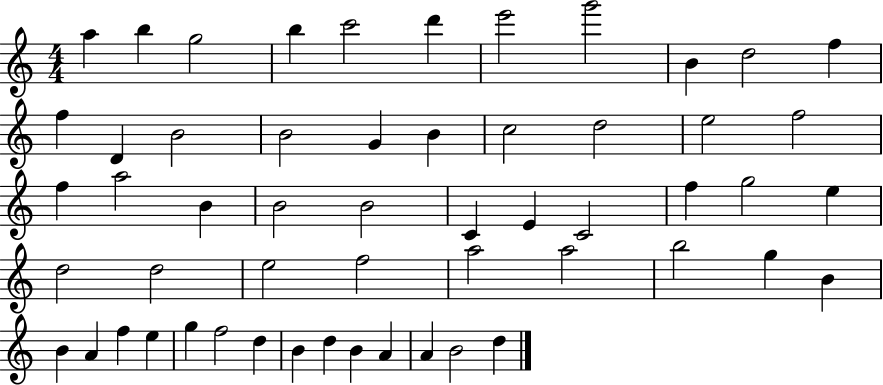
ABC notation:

X:1
T:
M:4/4
L:1/8
K:C
a2 b2 g4 | b2 c'4 d'2 | e'4 g'4 | B2 d4 f2 |
f2 D2 B4 | B4 G2 B2 | c4 d4 | e4 f4 |
f2 a4 B2 | B4 B4 | C2 E2 C4 | f2 g4 e2 |
d4 d4 | e4 f4 | a4 a4 | b4 g2 B2 |
B2 A2 f2 e2 | g2 f4 d2 | B2 d2 B2 A2 | A2 B4 d2 |]